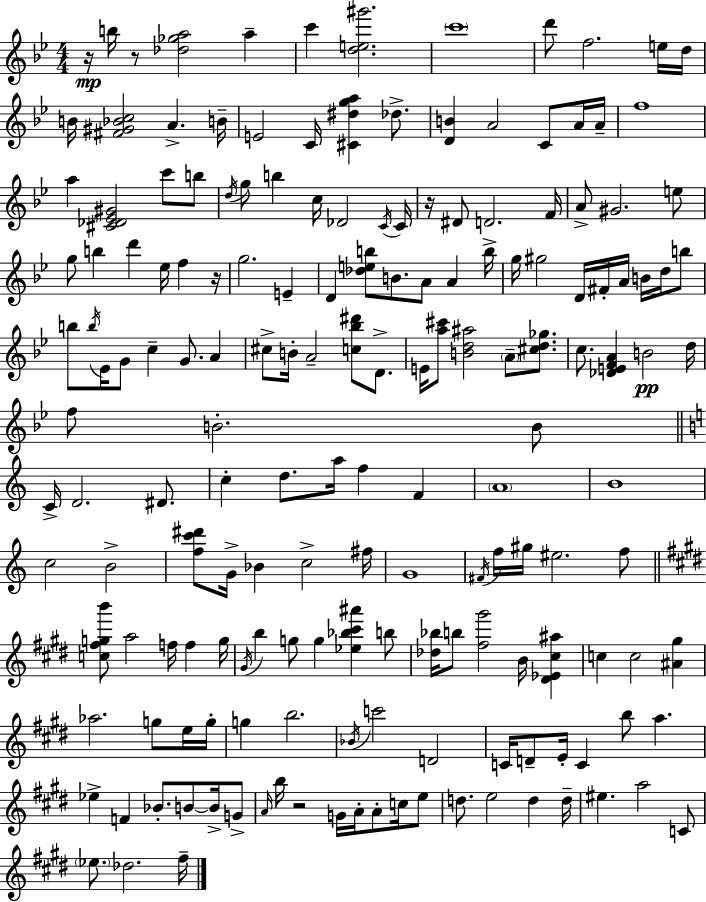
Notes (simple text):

R/s B5/s R/e [Db5,Gb5,A5]/h A5/q C6/q [D5,E5,G#6]/h. C6/w D6/e F5/h. E5/s D5/s B4/s [F#4,G#4,Bb4,C5]/h A4/q. B4/s E4/h C4/s [C#4,D#5,G5,A5]/q Db5/e. [D4,B4]/q A4/h C4/e A4/s A4/s F5/w A5/q [C#4,Db4,Eb4,G#4]/h C6/e B5/e {D5/s} G5/e B5/q C5/s Db4/h {C4/s} C4/s R/s D#4/e D4/h. F4/s A4/e G#4/h. E5/e G5/e B5/q D6/q Eb5/s F5/q R/s G5/h. E4/q D4/q [Db5,E5,B5]/e B4/e. A4/e A4/q B5/s G5/s G#5/h D4/s F#4/s A4/s B4/s D5/s B5/e B5/e {B5/s} Eb4/s G4/e C5/q G4/e. A4/q C#5/e B4/s A4/h [C5,Bb5,D#6]/e D4/e. E4/s [A5,C#6]/e [B4,D5,A#5]/h A4/e [C#5,D5,Gb5]/e. C5/e. [Db4,E4,F4,A4]/q B4/h D5/s F5/e B4/h. B4/e C4/s D4/h. D#4/e. C5/q D5/e. A5/s F5/q F4/q A4/w B4/w C5/h B4/h [F5,C6,D#6]/e G4/s Bb4/q C5/h F#5/s G4/w {F#4/s} F5/s G#5/s E#5/h. F5/e [C5,F#5,G5,B6]/e A5/h F5/s F5/q G5/s {G#4/s} B5/q G5/e G5/q [Eb5,Bb5,C#6,A#6]/q B5/e [Db5,Bb5]/s B5/e [F#5,G#6]/h B4/s [D#4,Eb4,C#5,A#5]/q C5/q C5/h [A#4,G#5]/q Ab5/h. G5/e E5/s G5/s G5/q B5/h. {Bb4/s} C6/h D4/h C4/s D4/e E4/s C4/q B5/e A5/q. Eb5/q F4/q Bb4/e. B4/e B4/s G4/e {A4/s} B5/s R/h G4/s A4/s A4/e C5/s E5/e D5/e. E5/h D5/q D5/s E#5/q. A5/h C4/e Eb5/e. Db5/h. F#5/s